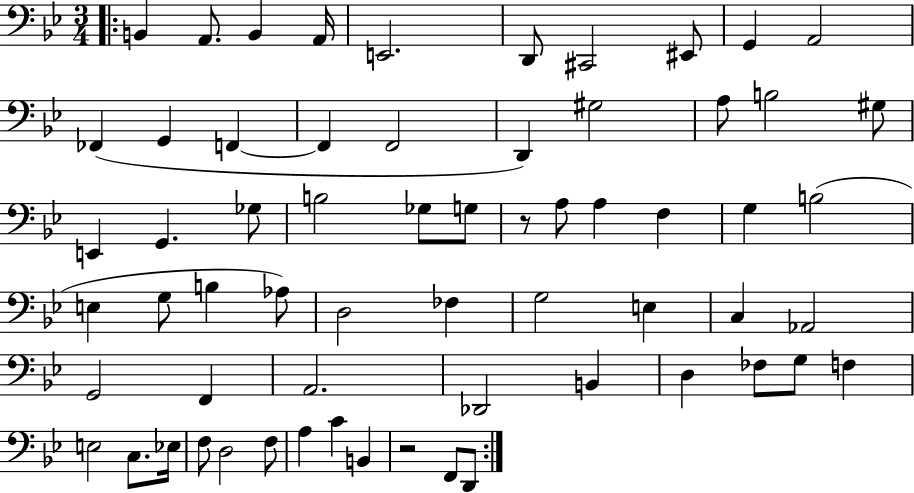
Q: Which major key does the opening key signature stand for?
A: Bb major